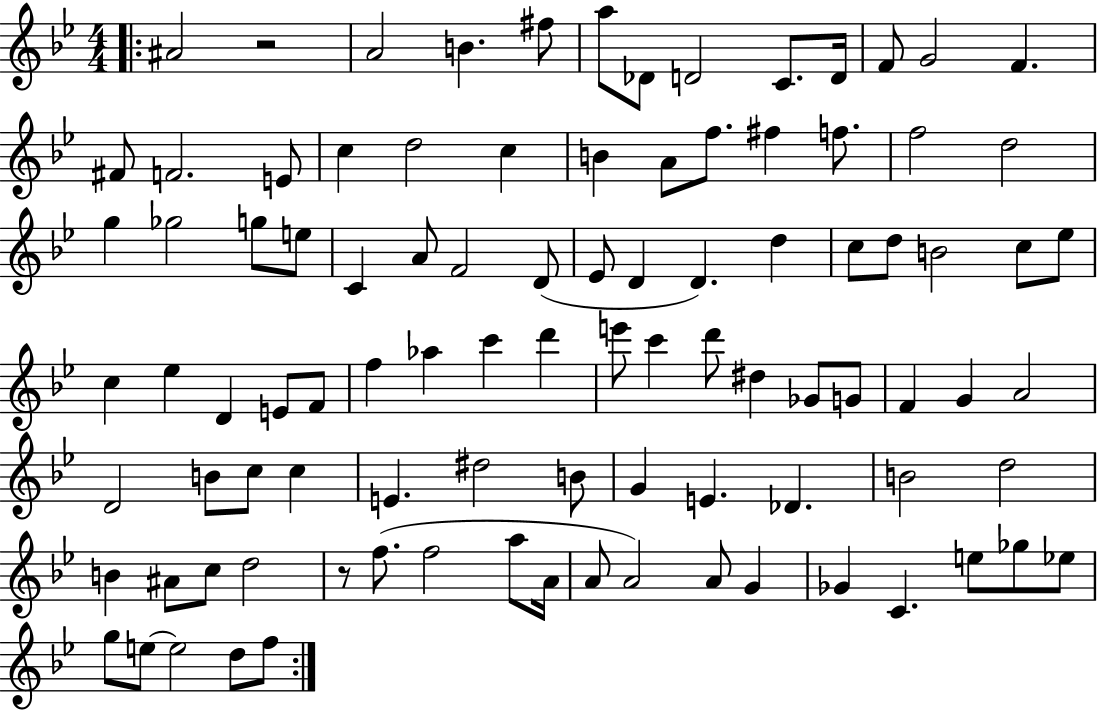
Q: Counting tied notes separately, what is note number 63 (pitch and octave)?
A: C5